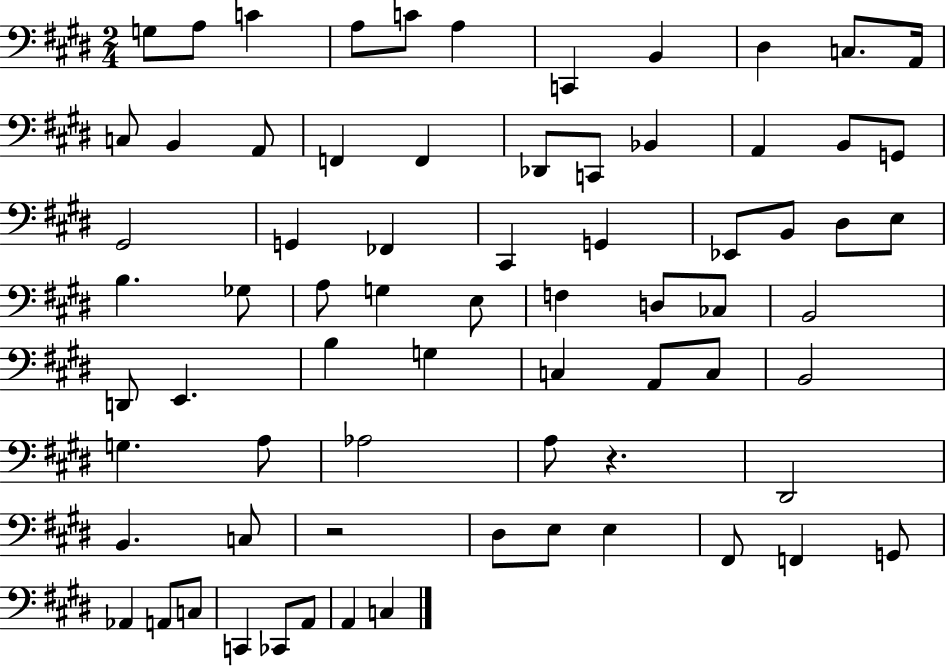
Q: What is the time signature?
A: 2/4